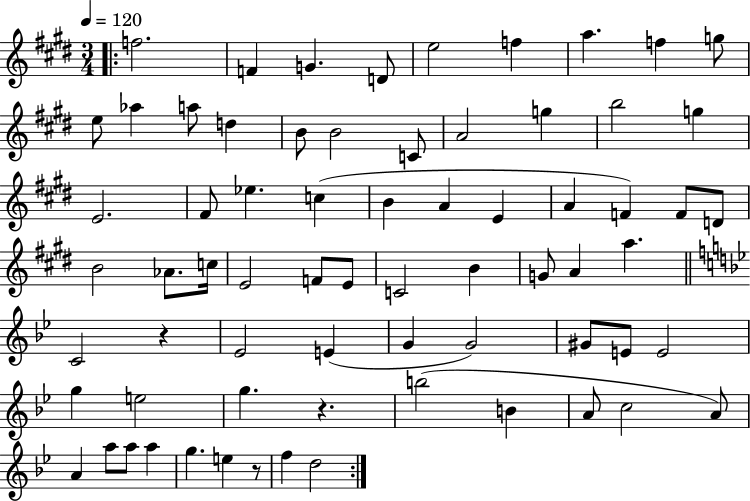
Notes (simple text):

F5/h. F4/q G4/q. D4/e E5/h F5/q A5/q. F5/q G5/e E5/e Ab5/q A5/e D5/q B4/e B4/h C4/e A4/h G5/q B5/h G5/q E4/h. F#4/e Eb5/q. C5/q B4/q A4/q E4/q A4/q F4/q F4/e D4/e B4/h Ab4/e. C5/s E4/h F4/e E4/e C4/h B4/q G4/e A4/q A5/q. C4/h R/q Eb4/h E4/q G4/q G4/h G#4/e E4/e E4/h G5/q E5/h G5/q. R/q. B5/h B4/q A4/e C5/h A4/e A4/q A5/e A5/e A5/q G5/q. E5/q R/e F5/q D5/h